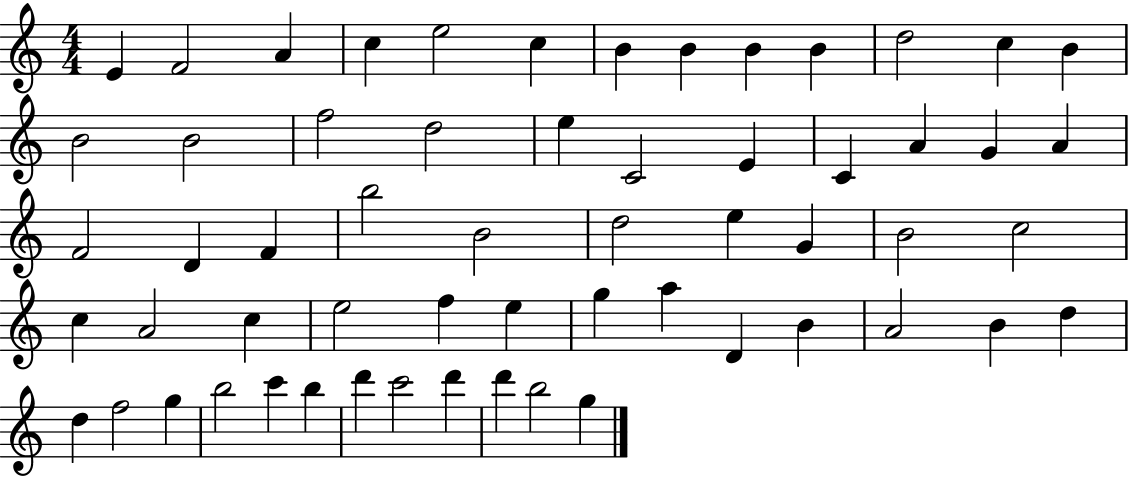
E4/q F4/h A4/q C5/q E5/h C5/q B4/q B4/q B4/q B4/q D5/h C5/q B4/q B4/h B4/h F5/h D5/h E5/q C4/h E4/q C4/q A4/q G4/q A4/q F4/h D4/q F4/q B5/h B4/h D5/h E5/q G4/q B4/h C5/h C5/q A4/h C5/q E5/h F5/q E5/q G5/q A5/q D4/q B4/q A4/h B4/q D5/q D5/q F5/h G5/q B5/h C6/q B5/q D6/q C6/h D6/q D6/q B5/h G5/q